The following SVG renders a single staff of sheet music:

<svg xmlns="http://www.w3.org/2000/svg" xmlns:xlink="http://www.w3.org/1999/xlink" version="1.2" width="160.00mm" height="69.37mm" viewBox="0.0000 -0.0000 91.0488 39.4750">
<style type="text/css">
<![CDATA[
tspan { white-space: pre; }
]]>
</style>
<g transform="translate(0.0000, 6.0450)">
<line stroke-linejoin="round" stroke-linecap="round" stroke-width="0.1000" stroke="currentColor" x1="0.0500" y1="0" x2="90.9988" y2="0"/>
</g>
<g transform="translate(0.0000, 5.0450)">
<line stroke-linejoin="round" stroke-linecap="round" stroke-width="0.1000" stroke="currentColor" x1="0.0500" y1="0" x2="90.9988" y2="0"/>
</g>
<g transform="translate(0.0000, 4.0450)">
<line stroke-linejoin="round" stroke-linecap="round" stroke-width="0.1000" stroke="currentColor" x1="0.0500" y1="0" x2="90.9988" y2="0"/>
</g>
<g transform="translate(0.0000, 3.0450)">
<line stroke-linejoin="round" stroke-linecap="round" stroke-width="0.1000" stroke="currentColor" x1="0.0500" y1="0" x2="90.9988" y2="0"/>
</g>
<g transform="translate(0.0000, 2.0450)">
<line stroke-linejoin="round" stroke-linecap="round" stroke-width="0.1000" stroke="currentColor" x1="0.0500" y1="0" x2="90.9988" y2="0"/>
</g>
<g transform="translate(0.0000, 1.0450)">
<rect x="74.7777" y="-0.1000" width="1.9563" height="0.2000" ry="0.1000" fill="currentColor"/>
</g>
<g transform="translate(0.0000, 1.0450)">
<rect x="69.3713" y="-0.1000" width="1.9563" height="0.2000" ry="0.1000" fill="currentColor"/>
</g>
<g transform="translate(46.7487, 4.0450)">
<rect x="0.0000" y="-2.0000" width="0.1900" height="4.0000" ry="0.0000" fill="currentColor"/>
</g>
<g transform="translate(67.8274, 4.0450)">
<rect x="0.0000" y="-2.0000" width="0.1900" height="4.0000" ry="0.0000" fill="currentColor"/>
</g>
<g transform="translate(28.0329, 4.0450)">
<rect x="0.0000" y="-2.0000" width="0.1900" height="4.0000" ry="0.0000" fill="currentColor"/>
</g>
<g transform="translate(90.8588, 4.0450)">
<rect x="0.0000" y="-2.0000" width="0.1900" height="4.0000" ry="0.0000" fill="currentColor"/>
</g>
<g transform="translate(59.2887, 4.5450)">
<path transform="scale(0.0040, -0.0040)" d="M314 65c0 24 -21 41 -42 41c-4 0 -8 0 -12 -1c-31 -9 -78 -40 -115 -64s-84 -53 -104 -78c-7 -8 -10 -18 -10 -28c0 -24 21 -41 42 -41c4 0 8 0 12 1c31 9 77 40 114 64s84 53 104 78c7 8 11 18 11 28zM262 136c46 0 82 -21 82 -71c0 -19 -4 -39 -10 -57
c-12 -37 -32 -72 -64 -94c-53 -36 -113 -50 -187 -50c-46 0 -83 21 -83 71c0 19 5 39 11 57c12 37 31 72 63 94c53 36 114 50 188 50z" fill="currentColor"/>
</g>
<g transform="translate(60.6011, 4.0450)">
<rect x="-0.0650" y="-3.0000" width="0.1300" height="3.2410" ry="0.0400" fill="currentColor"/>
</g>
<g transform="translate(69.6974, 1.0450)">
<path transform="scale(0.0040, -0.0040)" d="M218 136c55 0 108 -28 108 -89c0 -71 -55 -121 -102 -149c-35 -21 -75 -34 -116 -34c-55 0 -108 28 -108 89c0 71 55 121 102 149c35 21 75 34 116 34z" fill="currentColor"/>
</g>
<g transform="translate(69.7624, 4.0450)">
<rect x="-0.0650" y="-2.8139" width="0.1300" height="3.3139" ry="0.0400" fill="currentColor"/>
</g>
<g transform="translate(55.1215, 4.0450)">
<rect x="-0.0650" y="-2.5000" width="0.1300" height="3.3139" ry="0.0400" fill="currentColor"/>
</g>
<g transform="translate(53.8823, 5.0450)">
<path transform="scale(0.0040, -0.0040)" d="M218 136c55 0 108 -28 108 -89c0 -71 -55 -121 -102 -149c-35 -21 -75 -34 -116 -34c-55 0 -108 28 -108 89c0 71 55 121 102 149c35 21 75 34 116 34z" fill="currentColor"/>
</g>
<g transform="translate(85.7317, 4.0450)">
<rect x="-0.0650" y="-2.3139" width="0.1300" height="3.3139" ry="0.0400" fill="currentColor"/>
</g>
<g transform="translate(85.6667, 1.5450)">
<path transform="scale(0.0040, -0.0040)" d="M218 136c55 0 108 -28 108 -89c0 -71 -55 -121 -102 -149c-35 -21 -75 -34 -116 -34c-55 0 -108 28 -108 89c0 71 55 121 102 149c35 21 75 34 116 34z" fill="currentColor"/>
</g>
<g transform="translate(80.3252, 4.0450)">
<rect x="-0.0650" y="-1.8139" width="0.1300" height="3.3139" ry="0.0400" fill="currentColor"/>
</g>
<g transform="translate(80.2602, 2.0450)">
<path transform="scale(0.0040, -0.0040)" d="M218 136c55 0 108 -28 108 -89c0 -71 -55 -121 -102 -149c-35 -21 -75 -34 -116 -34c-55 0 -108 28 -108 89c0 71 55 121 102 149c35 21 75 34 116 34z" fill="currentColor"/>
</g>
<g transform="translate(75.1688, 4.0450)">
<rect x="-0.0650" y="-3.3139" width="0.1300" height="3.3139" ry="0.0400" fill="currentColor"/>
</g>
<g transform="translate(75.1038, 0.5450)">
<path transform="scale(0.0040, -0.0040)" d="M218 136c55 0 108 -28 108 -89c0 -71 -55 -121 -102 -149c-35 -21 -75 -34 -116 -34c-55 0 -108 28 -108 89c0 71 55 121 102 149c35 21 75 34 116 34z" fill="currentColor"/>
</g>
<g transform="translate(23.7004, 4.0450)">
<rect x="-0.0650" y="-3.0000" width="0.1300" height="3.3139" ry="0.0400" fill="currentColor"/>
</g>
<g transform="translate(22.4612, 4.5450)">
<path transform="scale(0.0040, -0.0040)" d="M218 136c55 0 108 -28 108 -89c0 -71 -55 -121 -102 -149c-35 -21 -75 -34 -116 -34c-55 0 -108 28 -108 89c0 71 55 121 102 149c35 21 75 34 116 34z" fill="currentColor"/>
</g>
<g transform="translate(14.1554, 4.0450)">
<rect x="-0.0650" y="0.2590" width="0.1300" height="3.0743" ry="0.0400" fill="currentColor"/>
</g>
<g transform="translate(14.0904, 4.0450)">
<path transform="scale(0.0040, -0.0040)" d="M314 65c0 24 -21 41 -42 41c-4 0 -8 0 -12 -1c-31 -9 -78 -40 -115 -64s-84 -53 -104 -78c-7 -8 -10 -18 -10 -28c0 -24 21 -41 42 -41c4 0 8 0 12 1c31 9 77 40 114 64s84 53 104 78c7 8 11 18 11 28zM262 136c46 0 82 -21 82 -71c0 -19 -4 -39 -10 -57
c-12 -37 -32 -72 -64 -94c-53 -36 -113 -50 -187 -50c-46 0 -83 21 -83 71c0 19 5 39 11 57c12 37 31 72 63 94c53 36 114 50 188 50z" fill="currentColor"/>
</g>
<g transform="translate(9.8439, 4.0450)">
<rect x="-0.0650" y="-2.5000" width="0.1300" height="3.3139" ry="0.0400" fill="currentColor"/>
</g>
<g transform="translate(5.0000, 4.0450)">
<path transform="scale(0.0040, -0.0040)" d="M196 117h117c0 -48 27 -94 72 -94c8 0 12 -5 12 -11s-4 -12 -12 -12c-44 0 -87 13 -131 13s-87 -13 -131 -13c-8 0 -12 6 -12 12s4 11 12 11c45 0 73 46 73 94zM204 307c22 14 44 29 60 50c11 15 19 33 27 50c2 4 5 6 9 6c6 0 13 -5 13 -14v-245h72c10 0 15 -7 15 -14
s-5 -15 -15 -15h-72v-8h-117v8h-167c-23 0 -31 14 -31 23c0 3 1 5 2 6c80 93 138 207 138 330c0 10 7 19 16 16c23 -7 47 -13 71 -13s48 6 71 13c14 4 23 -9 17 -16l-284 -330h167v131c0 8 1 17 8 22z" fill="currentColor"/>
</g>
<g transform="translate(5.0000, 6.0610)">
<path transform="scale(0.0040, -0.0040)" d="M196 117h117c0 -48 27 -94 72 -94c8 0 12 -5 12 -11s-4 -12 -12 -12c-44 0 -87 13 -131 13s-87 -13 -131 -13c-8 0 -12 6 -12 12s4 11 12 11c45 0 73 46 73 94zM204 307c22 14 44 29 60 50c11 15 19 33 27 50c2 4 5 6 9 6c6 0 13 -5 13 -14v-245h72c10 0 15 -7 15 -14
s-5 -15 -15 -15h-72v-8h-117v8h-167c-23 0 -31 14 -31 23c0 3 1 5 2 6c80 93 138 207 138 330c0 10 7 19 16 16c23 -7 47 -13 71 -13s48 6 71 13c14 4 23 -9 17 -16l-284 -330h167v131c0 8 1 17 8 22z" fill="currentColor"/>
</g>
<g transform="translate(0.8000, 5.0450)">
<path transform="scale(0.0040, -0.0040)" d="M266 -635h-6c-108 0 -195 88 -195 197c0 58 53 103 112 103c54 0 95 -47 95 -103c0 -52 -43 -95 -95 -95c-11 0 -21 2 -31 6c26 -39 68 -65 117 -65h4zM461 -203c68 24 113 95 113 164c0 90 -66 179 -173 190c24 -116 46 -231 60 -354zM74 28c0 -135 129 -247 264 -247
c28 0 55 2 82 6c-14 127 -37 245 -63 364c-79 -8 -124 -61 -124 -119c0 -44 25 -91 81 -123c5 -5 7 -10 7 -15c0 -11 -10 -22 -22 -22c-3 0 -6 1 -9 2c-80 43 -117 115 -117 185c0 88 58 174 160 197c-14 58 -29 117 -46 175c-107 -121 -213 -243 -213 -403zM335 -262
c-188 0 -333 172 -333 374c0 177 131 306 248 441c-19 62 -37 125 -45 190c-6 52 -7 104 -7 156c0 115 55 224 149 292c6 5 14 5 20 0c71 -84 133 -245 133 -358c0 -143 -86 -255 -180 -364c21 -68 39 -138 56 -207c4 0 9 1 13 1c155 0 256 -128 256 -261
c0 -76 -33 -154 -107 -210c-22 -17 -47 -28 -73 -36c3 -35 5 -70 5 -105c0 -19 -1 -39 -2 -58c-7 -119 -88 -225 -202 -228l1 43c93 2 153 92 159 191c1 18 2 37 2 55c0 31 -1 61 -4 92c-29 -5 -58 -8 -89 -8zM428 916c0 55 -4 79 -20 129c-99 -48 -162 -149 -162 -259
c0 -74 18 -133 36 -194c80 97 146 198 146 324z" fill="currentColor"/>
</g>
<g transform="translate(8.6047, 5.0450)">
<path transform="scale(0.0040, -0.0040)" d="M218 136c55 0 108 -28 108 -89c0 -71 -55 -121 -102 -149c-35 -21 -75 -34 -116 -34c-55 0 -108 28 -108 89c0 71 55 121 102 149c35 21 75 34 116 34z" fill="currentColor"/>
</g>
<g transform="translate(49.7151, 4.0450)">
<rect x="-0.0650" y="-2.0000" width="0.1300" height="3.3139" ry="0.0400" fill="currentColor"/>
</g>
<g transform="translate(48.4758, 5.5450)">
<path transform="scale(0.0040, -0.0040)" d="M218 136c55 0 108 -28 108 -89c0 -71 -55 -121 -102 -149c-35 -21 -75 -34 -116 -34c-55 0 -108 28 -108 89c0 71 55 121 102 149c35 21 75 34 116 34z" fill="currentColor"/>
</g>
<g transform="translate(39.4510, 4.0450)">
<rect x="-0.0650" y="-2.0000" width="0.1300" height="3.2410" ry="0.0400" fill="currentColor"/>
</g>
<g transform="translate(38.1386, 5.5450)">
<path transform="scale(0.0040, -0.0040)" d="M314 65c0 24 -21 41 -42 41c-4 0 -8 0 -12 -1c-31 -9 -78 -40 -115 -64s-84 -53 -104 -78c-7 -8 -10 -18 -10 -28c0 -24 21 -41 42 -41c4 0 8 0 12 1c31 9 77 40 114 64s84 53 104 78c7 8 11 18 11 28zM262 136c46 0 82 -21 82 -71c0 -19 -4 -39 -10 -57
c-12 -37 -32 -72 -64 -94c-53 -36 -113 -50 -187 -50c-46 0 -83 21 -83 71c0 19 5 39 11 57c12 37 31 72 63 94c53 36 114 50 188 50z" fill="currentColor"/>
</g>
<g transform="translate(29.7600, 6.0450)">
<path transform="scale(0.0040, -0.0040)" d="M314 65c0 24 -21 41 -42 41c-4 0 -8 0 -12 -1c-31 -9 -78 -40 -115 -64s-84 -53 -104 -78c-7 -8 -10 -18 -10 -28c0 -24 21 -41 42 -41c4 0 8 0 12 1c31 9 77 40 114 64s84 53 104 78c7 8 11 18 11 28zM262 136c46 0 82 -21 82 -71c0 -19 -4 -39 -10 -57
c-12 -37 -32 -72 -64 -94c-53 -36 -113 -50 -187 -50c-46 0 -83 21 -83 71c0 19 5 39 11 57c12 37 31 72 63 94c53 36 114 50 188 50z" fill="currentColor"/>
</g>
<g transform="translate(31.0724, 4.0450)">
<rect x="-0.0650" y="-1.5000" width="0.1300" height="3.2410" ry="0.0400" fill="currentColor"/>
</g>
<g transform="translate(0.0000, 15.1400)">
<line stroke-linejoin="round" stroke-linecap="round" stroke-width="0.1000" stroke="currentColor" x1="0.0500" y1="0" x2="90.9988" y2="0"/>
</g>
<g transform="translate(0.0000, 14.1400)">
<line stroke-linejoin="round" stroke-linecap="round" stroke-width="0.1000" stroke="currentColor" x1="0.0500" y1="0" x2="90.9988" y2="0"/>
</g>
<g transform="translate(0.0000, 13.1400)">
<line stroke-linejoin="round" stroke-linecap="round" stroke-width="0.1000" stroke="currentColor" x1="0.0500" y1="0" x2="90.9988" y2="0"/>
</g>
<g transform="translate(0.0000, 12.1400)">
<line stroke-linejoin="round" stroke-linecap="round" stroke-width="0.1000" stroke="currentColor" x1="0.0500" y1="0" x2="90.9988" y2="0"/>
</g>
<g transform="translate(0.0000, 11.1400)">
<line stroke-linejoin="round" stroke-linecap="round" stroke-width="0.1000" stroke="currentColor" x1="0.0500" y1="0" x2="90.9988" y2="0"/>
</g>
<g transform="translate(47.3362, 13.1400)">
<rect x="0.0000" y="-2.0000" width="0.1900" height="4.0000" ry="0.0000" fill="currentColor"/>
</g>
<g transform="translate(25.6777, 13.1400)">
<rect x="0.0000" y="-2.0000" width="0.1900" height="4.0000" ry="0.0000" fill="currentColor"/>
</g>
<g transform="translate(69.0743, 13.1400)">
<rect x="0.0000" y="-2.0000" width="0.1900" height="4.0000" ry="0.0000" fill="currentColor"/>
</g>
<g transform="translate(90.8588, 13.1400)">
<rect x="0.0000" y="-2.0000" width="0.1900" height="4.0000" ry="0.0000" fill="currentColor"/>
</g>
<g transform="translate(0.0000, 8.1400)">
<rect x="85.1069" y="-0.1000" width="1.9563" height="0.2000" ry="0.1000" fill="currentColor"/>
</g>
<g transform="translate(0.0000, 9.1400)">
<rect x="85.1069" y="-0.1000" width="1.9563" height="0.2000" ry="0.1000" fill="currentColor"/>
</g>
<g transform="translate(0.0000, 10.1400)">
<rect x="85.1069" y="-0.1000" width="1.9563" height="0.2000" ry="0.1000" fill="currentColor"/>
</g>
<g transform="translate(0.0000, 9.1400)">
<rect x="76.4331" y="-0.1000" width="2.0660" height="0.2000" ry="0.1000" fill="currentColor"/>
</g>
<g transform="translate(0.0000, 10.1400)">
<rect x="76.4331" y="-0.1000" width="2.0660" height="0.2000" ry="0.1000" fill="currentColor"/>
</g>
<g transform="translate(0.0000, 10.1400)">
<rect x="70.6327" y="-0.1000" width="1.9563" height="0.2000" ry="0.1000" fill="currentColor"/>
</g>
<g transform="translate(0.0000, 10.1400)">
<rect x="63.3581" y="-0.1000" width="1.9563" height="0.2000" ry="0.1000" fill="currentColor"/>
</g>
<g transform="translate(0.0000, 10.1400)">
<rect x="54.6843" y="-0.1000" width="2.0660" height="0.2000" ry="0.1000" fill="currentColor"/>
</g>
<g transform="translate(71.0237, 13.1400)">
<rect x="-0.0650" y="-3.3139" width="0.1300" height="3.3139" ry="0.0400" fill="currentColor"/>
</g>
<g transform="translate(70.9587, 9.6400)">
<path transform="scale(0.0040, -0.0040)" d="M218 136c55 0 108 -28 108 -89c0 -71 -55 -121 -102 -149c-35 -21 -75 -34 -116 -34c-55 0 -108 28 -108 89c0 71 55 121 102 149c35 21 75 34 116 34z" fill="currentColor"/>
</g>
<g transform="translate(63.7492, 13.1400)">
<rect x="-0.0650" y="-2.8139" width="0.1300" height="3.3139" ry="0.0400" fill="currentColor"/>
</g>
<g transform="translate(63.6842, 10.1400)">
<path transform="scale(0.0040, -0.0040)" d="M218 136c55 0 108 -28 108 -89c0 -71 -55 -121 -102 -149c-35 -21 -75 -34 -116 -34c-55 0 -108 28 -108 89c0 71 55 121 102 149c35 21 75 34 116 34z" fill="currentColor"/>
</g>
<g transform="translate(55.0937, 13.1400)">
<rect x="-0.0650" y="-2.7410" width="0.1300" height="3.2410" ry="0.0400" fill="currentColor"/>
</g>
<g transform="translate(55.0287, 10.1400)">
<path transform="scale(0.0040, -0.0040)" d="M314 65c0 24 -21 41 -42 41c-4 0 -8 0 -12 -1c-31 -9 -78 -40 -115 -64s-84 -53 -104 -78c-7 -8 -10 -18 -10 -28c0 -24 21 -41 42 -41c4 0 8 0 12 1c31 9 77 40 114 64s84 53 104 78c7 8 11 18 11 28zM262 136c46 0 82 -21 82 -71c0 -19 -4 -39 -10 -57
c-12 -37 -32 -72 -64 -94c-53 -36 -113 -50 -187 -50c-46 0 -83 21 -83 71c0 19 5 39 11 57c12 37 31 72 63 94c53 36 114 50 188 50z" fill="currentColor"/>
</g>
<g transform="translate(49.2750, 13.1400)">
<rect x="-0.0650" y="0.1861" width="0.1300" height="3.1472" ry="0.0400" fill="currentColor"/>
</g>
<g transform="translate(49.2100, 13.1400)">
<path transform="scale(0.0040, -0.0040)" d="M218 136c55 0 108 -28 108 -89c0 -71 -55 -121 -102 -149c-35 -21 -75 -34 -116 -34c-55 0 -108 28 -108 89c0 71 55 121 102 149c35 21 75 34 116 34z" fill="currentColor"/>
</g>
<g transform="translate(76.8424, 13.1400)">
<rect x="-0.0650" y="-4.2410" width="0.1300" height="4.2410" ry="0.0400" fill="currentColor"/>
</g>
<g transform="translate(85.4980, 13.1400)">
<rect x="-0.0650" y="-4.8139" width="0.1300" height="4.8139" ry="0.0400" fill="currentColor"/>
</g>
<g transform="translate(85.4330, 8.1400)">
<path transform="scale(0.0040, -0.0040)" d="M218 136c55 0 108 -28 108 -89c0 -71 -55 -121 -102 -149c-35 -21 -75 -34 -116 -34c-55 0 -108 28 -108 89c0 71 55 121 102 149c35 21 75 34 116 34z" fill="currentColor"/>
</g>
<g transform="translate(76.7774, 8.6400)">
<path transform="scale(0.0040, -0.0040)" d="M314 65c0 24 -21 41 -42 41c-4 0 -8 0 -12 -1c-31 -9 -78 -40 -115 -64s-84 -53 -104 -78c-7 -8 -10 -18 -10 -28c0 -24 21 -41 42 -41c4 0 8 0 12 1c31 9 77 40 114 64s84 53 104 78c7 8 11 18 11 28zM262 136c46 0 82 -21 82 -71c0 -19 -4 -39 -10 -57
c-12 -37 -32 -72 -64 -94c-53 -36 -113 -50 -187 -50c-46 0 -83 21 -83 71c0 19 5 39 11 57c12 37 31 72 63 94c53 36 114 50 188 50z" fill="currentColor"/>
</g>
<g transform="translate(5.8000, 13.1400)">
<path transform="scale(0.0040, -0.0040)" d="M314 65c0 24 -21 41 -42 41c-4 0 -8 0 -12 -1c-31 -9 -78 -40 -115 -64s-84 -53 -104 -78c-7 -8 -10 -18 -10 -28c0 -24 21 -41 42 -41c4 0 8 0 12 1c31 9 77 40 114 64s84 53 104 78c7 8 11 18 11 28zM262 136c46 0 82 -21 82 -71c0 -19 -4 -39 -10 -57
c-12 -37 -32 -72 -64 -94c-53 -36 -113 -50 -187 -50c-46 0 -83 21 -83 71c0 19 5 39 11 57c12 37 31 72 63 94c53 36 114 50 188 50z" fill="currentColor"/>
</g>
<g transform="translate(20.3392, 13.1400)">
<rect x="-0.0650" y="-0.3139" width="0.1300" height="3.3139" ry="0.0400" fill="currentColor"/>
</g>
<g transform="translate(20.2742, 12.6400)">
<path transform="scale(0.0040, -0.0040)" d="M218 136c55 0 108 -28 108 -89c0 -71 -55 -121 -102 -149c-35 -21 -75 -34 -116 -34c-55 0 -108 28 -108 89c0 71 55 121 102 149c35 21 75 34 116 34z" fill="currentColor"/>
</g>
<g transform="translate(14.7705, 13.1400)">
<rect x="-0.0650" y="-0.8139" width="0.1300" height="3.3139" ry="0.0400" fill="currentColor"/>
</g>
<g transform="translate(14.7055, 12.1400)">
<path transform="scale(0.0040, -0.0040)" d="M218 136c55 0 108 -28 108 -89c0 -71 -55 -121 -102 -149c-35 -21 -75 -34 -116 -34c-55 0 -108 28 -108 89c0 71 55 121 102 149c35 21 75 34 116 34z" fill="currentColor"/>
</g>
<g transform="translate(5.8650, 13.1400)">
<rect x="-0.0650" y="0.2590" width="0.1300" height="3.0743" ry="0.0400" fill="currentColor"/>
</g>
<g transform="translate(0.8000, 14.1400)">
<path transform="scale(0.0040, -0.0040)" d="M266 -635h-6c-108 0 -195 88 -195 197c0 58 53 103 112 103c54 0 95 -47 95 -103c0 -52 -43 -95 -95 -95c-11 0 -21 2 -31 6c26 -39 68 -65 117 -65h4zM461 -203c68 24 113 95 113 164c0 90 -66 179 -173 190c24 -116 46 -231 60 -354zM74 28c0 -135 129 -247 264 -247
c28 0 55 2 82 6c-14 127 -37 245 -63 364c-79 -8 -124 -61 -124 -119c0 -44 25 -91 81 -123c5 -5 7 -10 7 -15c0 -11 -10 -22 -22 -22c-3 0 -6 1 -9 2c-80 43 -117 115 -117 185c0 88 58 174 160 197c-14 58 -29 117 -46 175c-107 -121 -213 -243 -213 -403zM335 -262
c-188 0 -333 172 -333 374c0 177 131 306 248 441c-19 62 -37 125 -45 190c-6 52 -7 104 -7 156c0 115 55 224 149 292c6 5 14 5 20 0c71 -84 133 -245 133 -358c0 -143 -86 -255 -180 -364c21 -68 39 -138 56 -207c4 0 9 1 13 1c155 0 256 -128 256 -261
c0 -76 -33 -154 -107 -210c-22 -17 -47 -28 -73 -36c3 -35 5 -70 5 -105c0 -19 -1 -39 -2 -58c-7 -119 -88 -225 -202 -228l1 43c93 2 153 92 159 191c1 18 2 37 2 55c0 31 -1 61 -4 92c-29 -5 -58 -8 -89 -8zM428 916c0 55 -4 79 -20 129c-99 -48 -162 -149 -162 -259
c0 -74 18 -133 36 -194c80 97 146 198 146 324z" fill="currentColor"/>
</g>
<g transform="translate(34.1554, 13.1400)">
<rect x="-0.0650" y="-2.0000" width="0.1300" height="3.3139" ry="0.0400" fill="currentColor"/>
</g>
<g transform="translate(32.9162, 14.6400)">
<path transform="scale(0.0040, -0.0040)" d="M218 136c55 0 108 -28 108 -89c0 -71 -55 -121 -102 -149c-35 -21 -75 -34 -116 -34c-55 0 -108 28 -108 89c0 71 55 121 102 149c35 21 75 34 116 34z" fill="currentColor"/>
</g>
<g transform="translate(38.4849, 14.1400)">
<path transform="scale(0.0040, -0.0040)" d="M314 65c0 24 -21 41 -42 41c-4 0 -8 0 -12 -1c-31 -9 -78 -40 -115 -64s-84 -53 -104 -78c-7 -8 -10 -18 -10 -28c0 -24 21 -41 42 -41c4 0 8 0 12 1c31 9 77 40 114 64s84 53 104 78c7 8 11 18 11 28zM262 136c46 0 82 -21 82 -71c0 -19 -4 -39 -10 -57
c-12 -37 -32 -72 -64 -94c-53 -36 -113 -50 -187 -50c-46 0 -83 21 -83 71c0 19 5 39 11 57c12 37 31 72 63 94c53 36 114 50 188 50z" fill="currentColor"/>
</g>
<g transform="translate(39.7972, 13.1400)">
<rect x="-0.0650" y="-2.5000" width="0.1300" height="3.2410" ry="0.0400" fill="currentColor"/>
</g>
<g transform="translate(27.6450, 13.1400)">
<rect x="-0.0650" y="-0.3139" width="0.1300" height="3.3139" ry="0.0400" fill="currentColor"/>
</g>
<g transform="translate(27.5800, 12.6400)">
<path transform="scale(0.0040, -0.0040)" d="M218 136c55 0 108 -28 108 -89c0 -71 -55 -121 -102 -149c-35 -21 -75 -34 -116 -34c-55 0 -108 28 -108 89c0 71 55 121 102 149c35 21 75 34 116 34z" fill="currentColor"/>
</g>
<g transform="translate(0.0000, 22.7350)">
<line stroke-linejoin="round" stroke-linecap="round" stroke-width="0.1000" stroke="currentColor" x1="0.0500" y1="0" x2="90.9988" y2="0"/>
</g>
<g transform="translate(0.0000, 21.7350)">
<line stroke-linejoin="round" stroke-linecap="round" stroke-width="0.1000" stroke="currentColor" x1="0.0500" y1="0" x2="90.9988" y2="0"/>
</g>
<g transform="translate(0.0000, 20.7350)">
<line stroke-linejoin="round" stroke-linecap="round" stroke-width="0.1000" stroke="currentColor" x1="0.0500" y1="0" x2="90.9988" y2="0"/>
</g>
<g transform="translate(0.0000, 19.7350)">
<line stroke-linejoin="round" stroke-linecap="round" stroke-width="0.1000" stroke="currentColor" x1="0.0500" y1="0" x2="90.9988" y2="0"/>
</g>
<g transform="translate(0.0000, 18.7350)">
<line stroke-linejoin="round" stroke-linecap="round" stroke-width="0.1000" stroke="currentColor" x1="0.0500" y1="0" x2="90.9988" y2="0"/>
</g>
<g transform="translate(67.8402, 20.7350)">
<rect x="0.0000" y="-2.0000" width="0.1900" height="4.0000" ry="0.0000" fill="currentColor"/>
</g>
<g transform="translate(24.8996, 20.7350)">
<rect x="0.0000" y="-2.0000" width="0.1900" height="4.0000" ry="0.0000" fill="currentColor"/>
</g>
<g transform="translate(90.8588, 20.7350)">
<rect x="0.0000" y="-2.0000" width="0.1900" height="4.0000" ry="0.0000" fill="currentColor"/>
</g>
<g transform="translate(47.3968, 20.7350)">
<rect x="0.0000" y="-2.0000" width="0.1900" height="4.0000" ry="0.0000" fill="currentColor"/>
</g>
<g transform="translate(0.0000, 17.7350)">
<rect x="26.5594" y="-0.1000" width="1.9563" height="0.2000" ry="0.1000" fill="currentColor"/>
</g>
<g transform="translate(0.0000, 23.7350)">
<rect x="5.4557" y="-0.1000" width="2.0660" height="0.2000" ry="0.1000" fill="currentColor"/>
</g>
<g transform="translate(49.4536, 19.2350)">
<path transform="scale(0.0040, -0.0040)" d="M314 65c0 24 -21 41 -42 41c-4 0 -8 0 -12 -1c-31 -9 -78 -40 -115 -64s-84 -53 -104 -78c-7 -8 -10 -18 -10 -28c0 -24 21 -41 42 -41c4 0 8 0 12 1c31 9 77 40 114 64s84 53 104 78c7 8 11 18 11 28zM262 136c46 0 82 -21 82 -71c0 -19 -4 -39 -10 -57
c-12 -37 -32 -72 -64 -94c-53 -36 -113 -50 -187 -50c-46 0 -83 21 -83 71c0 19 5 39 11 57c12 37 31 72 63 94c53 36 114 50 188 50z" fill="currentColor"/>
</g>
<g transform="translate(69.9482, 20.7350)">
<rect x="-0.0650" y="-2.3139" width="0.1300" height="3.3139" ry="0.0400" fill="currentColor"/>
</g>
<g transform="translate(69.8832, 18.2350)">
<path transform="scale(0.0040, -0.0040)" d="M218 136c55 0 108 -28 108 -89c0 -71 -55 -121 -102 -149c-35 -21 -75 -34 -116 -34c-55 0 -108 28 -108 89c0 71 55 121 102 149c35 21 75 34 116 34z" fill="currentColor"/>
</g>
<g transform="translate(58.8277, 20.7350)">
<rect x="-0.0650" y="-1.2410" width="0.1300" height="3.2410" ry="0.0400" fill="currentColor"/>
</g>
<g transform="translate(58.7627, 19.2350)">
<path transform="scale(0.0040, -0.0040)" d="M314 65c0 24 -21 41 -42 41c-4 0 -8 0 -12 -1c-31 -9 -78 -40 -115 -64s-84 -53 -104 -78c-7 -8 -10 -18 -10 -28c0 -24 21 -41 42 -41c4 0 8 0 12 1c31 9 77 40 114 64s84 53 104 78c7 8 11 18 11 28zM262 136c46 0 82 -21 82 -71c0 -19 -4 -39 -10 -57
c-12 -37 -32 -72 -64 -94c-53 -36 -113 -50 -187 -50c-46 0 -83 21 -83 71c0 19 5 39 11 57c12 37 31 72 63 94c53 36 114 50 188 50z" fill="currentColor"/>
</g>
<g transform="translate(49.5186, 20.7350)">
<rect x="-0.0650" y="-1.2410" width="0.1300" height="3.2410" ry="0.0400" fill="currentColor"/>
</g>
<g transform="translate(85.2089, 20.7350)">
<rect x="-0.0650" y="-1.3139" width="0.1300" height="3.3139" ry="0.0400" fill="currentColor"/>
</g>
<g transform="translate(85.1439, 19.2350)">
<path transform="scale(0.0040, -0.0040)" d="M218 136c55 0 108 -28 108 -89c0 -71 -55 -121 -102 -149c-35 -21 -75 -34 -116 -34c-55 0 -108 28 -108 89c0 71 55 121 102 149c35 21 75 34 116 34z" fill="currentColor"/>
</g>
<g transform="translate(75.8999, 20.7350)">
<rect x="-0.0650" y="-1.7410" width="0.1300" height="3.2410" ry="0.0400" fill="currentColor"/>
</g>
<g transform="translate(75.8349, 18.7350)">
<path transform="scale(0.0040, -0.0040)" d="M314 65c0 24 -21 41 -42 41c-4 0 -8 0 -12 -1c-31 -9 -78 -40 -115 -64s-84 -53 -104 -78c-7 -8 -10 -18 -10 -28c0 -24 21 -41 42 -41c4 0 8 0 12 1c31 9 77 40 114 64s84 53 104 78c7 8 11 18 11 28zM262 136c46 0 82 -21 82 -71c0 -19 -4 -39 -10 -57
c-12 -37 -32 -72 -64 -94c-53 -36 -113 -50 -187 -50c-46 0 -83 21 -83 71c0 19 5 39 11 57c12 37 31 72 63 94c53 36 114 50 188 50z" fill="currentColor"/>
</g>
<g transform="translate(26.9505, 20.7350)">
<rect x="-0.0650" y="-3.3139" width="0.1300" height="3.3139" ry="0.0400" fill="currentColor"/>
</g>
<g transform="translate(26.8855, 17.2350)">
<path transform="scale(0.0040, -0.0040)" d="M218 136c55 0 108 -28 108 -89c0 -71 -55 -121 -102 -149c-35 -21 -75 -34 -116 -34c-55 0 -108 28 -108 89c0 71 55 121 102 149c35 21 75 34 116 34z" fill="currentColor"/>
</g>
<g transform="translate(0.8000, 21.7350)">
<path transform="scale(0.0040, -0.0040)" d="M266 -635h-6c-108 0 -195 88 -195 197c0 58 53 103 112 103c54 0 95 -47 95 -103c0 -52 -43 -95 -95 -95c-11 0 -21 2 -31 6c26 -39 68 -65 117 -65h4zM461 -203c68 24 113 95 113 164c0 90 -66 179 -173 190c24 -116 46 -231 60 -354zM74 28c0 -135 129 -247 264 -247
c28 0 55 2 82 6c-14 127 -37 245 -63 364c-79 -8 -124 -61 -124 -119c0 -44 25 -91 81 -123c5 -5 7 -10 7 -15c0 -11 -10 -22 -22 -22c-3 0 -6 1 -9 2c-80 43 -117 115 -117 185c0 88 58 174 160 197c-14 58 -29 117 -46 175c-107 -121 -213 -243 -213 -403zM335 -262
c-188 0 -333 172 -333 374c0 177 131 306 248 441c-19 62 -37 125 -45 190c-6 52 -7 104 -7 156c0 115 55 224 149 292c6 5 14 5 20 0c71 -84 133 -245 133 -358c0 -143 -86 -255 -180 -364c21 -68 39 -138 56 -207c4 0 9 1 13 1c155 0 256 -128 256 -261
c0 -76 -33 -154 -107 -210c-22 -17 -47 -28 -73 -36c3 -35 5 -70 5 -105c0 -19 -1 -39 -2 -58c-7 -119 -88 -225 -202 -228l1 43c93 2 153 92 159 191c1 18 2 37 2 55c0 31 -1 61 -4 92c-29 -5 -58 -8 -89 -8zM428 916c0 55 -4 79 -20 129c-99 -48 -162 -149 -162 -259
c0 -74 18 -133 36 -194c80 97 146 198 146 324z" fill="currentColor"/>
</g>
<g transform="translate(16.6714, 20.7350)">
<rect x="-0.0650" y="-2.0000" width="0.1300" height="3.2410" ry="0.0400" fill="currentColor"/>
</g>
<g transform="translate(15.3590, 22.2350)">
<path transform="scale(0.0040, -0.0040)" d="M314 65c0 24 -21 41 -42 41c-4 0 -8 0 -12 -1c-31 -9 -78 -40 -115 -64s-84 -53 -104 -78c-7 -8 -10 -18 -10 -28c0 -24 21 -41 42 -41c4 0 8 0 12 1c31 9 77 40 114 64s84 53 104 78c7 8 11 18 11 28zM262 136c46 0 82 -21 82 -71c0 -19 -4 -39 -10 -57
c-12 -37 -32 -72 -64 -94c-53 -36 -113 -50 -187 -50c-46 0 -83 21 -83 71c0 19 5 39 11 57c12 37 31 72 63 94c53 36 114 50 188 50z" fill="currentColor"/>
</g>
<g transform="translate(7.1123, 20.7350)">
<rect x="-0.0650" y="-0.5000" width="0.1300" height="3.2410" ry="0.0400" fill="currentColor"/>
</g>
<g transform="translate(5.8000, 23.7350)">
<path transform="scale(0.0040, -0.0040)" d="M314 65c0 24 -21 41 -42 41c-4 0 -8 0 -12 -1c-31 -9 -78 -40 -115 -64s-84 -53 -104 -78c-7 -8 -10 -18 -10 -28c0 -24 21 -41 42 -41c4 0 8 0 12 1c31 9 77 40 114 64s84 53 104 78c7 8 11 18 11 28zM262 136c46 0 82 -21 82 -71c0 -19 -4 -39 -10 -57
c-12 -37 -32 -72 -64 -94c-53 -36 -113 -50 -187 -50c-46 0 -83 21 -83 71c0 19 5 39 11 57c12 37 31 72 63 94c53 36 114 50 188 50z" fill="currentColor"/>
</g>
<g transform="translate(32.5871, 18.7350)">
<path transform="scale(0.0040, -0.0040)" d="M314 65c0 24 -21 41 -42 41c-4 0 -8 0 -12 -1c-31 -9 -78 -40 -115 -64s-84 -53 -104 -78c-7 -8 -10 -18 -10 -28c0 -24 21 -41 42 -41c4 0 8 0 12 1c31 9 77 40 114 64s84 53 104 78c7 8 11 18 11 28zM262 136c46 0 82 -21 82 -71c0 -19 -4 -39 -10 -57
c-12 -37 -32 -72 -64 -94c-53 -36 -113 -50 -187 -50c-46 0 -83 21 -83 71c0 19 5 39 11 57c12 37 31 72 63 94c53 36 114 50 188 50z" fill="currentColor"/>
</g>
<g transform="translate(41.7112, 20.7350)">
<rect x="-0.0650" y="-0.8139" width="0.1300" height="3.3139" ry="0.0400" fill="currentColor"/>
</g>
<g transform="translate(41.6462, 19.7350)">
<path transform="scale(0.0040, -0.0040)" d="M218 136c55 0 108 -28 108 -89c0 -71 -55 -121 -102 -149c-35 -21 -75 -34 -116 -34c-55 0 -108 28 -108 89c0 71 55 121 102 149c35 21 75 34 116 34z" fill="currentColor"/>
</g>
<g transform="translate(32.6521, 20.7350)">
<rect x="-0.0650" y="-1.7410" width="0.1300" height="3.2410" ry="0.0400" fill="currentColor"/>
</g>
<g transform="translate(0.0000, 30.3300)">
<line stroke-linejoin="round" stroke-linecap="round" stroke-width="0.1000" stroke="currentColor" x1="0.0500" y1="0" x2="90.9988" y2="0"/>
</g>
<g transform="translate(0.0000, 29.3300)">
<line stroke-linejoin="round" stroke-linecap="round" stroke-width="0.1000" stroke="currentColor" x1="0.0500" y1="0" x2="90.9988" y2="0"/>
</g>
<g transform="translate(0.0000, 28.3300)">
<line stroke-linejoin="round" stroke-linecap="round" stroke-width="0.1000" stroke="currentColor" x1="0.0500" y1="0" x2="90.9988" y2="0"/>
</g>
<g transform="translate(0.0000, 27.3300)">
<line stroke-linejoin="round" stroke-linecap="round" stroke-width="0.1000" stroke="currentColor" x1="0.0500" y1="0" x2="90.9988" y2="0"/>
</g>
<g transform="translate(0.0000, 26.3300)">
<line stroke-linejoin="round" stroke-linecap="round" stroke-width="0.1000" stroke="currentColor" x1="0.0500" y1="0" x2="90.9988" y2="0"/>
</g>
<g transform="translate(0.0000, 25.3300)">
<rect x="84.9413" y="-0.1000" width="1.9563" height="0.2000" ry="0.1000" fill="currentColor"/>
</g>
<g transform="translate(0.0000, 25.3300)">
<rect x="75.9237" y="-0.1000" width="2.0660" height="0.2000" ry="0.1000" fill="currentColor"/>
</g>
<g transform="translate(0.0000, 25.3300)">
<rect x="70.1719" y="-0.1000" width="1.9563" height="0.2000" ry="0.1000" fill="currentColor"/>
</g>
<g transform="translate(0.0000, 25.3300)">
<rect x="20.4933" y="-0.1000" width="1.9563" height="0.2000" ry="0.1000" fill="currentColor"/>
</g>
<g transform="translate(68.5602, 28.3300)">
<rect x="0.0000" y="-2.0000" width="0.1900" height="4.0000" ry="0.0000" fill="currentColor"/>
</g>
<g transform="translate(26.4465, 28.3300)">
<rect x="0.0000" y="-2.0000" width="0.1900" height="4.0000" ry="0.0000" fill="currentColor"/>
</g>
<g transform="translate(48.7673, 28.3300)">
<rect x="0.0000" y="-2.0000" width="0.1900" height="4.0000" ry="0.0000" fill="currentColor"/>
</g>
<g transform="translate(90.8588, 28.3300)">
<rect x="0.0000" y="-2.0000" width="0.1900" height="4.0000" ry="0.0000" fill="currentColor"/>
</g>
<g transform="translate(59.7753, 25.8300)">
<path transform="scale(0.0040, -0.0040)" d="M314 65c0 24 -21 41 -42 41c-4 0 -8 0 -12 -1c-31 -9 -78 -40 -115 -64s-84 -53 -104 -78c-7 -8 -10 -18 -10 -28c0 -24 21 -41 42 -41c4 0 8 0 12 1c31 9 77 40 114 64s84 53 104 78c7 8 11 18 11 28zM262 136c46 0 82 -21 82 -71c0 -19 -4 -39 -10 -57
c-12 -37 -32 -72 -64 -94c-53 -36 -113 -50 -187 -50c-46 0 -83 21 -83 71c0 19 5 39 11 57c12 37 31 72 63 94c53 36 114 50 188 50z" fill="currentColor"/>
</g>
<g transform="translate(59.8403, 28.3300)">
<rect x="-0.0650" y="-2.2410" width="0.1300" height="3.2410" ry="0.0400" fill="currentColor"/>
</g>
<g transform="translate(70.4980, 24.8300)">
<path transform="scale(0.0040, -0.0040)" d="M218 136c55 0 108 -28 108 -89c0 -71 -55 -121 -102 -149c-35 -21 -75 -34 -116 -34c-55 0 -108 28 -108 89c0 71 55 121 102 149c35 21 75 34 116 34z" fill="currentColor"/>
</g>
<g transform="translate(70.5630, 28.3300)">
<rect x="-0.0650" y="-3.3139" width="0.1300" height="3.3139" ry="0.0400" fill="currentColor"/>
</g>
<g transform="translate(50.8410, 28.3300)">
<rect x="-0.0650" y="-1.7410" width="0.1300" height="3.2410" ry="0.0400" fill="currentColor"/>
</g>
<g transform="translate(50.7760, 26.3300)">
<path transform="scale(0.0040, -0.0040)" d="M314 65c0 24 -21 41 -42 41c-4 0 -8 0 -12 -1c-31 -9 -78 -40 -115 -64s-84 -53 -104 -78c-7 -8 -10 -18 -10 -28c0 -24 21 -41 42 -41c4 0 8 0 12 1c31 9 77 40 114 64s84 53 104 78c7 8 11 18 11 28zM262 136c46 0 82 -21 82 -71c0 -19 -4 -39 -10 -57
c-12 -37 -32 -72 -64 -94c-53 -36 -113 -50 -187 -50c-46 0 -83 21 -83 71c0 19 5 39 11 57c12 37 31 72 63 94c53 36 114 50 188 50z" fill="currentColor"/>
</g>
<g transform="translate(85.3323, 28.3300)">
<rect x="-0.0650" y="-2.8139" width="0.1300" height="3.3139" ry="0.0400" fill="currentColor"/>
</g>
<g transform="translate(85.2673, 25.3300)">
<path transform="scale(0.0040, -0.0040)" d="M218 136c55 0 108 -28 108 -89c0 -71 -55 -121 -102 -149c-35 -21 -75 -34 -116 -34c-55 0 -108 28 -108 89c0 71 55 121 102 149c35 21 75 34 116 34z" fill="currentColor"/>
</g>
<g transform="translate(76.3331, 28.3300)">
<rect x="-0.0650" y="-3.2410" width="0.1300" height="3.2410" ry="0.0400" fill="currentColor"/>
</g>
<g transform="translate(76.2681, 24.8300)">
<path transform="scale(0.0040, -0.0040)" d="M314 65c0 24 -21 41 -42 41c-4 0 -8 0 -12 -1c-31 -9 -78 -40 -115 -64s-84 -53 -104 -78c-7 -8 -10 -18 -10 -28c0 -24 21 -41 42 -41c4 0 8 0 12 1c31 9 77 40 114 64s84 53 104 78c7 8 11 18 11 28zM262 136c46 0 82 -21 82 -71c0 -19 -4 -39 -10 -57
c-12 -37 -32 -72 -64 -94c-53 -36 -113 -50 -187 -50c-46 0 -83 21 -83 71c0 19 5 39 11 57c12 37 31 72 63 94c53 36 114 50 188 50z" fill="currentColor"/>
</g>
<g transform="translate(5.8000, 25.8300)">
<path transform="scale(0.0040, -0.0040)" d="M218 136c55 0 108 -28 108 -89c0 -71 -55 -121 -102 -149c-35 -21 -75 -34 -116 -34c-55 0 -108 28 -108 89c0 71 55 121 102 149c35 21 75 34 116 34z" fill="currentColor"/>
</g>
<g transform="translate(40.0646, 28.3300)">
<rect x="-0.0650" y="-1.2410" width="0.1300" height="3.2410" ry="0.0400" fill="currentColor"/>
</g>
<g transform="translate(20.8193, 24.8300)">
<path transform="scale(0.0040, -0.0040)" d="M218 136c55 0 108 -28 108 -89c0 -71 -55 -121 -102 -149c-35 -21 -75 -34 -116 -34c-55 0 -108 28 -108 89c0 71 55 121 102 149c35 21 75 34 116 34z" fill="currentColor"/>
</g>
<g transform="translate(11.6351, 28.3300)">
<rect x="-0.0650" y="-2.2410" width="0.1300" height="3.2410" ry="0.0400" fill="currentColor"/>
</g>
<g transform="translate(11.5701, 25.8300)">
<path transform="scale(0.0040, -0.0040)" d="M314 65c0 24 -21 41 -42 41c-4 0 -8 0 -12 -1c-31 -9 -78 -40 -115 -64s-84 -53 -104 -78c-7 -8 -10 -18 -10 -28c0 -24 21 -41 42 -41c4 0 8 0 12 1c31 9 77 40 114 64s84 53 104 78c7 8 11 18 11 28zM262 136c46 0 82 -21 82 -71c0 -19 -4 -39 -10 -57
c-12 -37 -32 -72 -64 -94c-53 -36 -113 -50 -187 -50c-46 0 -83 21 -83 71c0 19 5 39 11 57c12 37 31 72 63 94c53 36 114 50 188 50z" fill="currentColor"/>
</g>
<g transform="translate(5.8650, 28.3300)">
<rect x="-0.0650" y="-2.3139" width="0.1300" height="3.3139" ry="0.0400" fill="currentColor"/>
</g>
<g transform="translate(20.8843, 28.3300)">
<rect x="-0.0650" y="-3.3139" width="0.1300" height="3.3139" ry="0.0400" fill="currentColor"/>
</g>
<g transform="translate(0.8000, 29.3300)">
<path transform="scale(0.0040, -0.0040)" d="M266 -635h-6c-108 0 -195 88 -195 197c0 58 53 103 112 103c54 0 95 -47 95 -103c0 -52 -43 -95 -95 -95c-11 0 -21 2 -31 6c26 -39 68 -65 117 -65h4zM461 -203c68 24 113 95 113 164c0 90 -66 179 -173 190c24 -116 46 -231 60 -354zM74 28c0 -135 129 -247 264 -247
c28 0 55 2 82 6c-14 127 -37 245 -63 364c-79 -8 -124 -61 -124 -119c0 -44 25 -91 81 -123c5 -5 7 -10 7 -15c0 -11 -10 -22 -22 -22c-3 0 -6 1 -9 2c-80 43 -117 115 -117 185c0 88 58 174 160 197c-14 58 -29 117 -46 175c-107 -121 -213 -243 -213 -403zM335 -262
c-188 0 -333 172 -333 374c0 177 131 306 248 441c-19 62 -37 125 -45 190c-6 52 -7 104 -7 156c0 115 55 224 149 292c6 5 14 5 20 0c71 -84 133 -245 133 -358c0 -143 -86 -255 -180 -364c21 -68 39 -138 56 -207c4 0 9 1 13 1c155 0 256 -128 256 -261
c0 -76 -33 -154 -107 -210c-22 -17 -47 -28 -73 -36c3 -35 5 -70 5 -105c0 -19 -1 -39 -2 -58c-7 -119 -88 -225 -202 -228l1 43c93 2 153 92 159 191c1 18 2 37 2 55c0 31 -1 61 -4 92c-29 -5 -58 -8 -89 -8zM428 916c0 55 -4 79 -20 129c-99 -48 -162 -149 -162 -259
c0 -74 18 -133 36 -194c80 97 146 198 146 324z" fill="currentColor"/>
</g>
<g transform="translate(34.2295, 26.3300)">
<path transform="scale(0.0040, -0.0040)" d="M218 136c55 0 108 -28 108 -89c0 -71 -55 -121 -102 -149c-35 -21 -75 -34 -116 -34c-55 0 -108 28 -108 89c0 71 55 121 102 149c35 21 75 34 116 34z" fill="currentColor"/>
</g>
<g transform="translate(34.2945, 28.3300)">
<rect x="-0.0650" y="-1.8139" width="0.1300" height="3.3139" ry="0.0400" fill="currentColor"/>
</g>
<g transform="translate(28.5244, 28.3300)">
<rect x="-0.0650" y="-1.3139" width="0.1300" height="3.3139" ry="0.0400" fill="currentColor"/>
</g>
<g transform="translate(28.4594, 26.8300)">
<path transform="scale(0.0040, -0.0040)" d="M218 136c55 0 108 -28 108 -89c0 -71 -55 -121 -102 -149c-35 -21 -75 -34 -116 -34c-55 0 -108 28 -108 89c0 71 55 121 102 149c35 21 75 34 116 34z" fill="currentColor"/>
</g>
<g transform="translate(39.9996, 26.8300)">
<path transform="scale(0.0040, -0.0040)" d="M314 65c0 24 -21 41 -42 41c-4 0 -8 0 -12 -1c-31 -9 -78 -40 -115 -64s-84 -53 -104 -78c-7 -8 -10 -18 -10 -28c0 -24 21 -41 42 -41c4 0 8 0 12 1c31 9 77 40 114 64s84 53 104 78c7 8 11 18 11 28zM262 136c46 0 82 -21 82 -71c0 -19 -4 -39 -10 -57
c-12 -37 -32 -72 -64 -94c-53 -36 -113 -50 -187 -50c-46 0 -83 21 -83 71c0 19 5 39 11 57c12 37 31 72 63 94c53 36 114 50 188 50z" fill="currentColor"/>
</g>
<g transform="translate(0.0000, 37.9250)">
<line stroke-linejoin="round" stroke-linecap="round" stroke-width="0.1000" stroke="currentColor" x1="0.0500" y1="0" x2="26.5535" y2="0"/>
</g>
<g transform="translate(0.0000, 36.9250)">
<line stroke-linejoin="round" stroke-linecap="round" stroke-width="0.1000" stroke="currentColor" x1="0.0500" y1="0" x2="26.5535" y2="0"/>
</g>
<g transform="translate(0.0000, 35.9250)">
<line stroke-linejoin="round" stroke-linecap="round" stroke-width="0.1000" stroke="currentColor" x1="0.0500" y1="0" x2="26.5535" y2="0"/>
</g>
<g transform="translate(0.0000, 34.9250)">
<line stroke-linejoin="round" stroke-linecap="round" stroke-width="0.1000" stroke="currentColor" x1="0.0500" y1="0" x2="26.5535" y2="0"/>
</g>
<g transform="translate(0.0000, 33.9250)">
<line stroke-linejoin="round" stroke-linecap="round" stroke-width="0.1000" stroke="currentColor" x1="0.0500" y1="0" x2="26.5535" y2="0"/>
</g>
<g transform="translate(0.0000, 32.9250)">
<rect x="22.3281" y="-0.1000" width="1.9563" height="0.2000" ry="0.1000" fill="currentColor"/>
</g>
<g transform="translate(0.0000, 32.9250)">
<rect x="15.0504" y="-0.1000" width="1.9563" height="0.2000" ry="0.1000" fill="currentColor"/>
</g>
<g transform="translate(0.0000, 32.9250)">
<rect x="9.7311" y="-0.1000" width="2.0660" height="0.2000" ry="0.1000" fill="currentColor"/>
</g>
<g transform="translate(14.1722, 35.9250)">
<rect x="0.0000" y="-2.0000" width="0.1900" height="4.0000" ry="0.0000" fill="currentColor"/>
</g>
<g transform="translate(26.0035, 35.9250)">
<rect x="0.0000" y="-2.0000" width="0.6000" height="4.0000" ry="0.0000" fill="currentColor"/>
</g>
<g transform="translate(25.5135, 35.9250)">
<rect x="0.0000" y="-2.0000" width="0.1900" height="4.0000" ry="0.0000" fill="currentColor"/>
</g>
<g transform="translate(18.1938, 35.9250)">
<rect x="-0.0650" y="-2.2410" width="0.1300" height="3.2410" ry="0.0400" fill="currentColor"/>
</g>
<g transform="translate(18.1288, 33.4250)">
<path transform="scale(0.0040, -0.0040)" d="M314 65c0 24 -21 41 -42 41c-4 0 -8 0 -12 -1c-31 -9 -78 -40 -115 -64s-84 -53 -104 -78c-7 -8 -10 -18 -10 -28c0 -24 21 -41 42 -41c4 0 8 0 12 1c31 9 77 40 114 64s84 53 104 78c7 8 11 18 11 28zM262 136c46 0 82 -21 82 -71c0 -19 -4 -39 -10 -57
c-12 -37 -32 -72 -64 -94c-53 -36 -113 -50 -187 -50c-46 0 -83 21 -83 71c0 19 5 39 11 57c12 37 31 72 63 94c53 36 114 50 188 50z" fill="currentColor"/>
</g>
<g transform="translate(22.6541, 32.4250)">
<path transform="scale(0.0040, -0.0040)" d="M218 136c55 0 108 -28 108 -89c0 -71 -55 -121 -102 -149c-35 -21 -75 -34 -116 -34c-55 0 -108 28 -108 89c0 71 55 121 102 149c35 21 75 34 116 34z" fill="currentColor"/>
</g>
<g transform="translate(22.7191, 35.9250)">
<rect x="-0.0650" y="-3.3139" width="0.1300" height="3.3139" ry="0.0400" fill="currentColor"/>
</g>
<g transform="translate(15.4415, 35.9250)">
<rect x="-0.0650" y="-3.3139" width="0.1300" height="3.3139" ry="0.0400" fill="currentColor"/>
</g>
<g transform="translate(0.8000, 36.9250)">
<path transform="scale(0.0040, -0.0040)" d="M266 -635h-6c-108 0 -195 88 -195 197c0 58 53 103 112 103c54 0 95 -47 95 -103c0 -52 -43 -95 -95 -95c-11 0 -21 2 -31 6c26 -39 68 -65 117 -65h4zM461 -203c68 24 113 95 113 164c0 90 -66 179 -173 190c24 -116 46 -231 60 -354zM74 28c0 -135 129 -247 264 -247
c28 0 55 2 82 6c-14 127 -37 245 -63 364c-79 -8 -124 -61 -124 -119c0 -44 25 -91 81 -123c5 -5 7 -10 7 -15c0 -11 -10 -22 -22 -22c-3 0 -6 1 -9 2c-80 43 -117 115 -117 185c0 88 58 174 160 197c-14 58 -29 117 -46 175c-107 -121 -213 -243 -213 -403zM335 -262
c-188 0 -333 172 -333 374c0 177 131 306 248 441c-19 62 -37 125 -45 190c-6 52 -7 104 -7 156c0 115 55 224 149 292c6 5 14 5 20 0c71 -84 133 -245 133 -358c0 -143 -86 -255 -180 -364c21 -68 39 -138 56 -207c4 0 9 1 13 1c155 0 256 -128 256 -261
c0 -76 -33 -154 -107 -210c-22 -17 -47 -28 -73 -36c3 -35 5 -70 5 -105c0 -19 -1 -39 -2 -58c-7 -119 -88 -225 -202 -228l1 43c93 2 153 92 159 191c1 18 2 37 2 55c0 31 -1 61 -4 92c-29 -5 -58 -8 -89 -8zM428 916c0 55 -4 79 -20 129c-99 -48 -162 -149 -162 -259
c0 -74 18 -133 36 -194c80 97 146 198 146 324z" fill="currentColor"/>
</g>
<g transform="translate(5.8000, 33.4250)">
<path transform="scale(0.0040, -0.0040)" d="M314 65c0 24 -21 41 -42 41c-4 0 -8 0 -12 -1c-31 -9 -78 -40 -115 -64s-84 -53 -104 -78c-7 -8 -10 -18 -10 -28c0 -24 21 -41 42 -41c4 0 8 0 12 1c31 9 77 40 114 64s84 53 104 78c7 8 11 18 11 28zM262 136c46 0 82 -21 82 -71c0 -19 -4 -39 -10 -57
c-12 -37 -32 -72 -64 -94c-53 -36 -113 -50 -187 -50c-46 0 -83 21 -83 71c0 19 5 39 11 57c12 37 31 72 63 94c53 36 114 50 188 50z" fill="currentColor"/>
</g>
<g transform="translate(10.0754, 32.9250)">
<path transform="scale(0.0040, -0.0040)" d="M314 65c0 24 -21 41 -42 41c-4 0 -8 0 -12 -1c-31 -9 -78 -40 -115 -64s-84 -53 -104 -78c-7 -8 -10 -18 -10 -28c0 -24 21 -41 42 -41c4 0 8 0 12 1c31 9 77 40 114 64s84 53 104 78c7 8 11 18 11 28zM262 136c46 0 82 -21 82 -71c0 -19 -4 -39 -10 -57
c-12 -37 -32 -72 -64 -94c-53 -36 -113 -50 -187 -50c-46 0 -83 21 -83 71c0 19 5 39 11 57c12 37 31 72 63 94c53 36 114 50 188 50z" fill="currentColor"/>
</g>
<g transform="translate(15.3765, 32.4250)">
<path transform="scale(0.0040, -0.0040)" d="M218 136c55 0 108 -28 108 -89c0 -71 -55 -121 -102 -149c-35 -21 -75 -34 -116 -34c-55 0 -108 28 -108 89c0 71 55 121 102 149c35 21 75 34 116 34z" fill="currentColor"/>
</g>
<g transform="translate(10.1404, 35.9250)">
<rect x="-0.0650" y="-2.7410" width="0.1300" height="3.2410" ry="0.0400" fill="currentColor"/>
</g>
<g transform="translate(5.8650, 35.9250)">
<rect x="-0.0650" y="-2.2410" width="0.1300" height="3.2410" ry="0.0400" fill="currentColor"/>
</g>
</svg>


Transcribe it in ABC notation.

X:1
T:
M:4/4
L:1/8
K:C
G2 B4 A2 | E4 F4 | F2 G2 A4 | a2 b2 f2 g2 |
B4 d2 c2 | c2 F2 G4 | B2 a4 a2 | b2 d'4 e'2 |
C4 F4 | b2 f4 d2 | e4 e4 | g2 f4 e2 |
g2 g4 b2 | e2 f2 e4 | f4 g4 | b2 b4 a2 |
g4 a4 | b2 g4 b2 |]